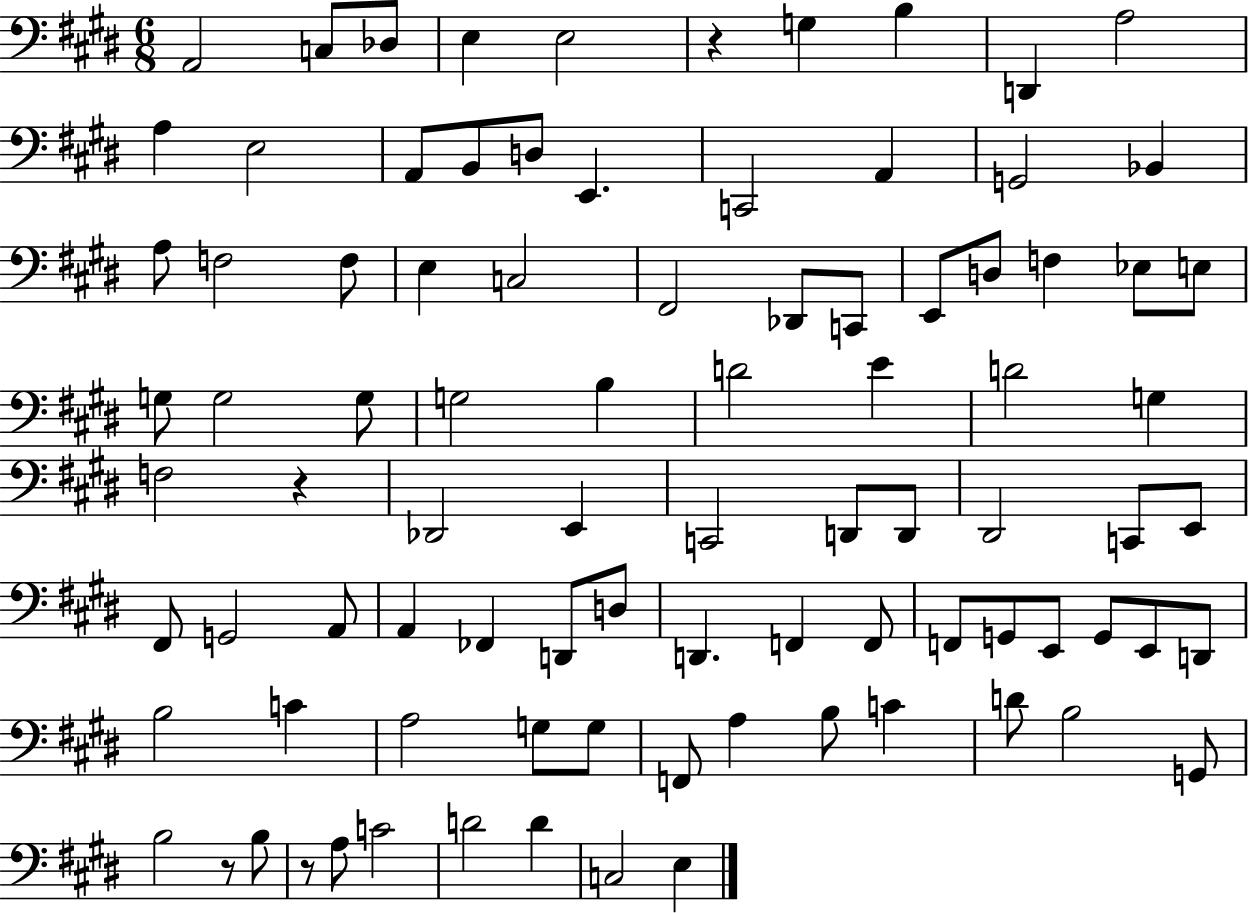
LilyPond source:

{
  \clef bass
  \numericTimeSignature
  \time 6/8
  \key e \major
  a,2 c8 des8 | e4 e2 | r4 g4 b4 | d,4 a2 | \break a4 e2 | a,8 b,8 d8 e,4. | c,2 a,4 | g,2 bes,4 | \break a8 f2 f8 | e4 c2 | fis,2 des,8 c,8 | e,8 d8 f4 ees8 e8 | \break g8 g2 g8 | g2 b4 | d'2 e'4 | d'2 g4 | \break f2 r4 | des,2 e,4 | c,2 d,8 d,8 | dis,2 c,8 e,8 | \break fis,8 g,2 a,8 | a,4 fes,4 d,8 d8 | d,4. f,4 f,8 | f,8 g,8 e,8 g,8 e,8 d,8 | \break b2 c'4 | a2 g8 g8 | f,8 a4 b8 c'4 | d'8 b2 g,8 | \break b2 r8 b8 | r8 a8 c'2 | d'2 d'4 | c2 e4 | \break \bar "|."
}